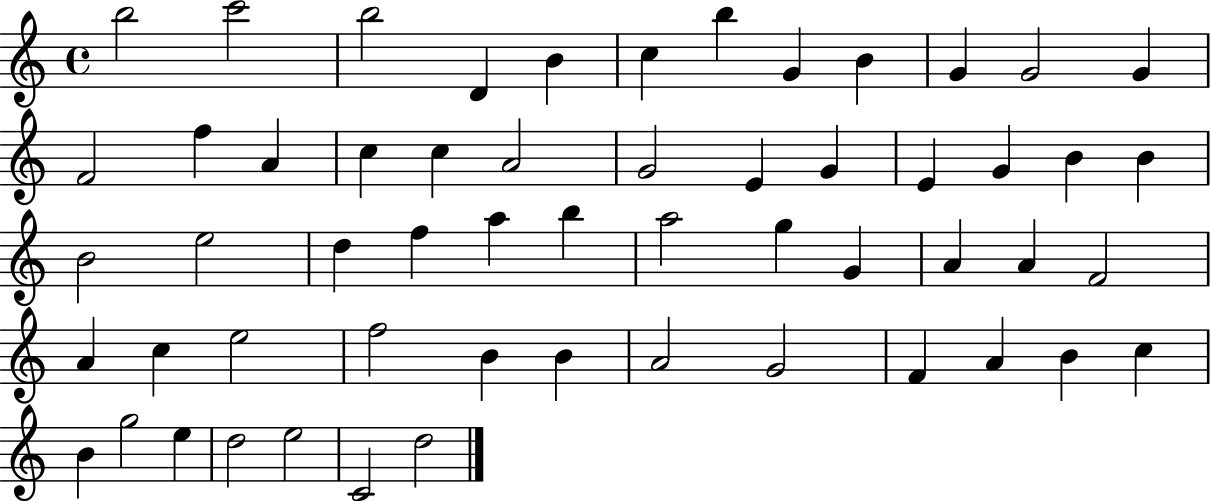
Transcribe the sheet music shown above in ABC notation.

X:1
T:
M:C
L:1/8
K:C
b4 c'4 | b4 D2 B2 | c2 b2 G2 B2 | G2 G4 G2 |
F4 f2 A2 | c2 c2 A4 | G4 E2 G2 | E2 G2 B2 B2 |
B4 e4 | d2 f2 a2 b2 | a4 g2 G2 | A2 A2 F4 |
A2 c2 e4 | f4 B2 B2 | A4 G4 | F2 A2 B2 c2 |
B2 g4 e2 | d4 e4 | C4 d4 |]